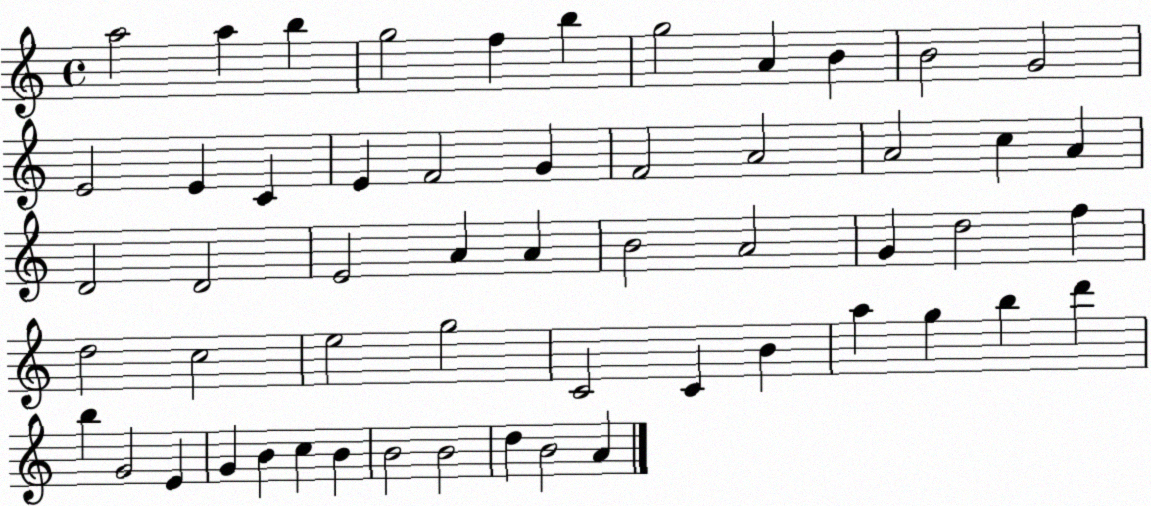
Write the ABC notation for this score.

X:1
T:
M:C
L:1/8
K:C
a4 a2 b2 | g4 f2 b2 | g4 A2 B2 | B4 G4 |
E4 E2 C2 | E2 F4 G2 | F4 A4 | A4 c2 A2 |
D4 D4 | E4 A2 A2 | B4 A4 | G2 d4 f2 |
d4 c4 | e4 g4 | C4 C2 B2 | a2 g2 b2 d'2 |
b2 G4 E2 | G2 B2 c2 B2 | B4 B4 | d2 B4 A2 |]